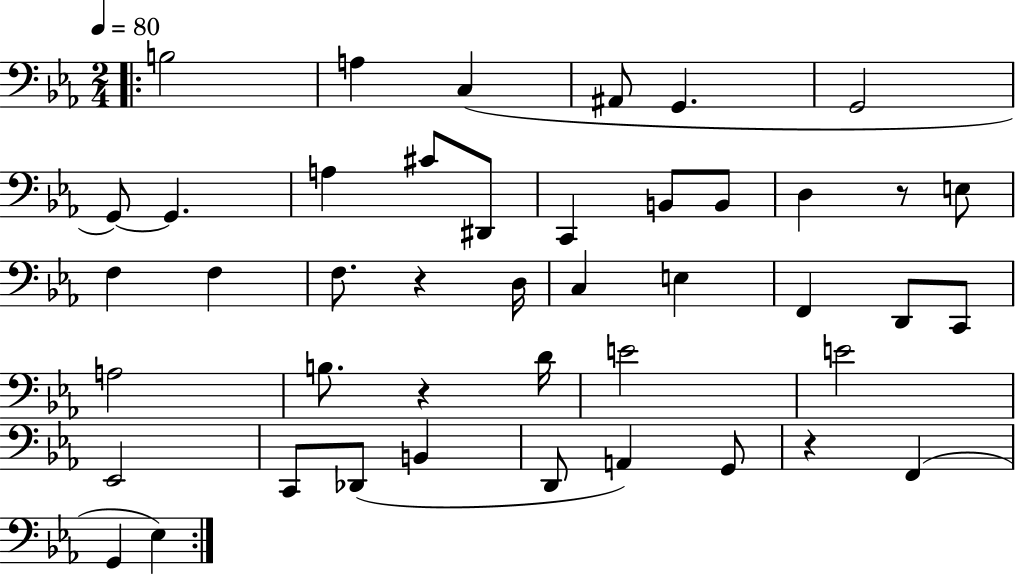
{
  \clef bass
  \numericTimeSignature
  \time 2/4
  \key ees \major
  \tempo 4 = 80
  \repeat volta 2 { \bar ".|:" b2 | a4 c4( | ais,8 g,4. | g,2 | \break g,8~) g,4. | a4 cis'8 dis,8 | c,4 b,8 b,8 | d4 r8 e8 | \break f4 f4 | f8. r4 d16 | c4 e4 | f,4 d,8 c,8 | \break a2 | b8. r4 d'16 | e'2 | e'2 | \break ees,2 | c,8 des,8( b,4 | d,8 a,4) g,8 | r4 f,4( | \break g,4 ees4) | }
}